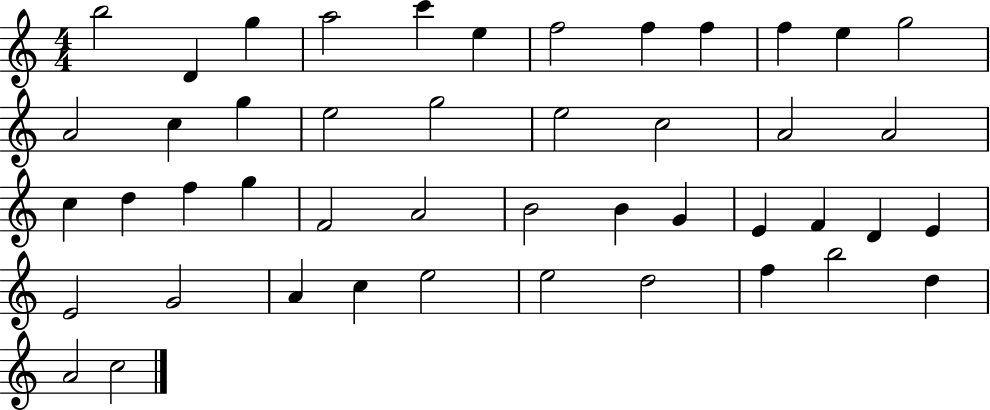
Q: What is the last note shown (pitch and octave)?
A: C5